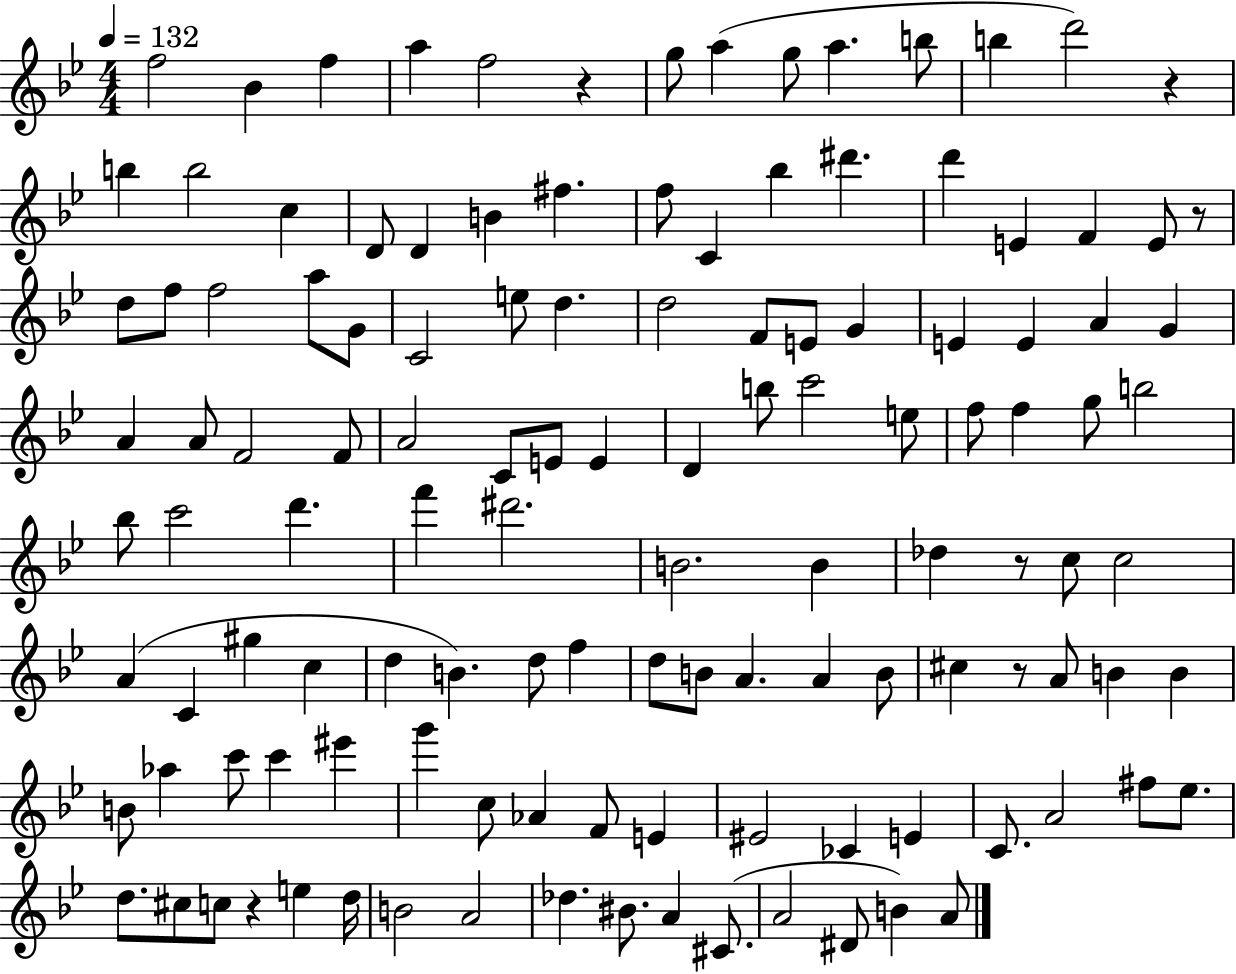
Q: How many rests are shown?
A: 6